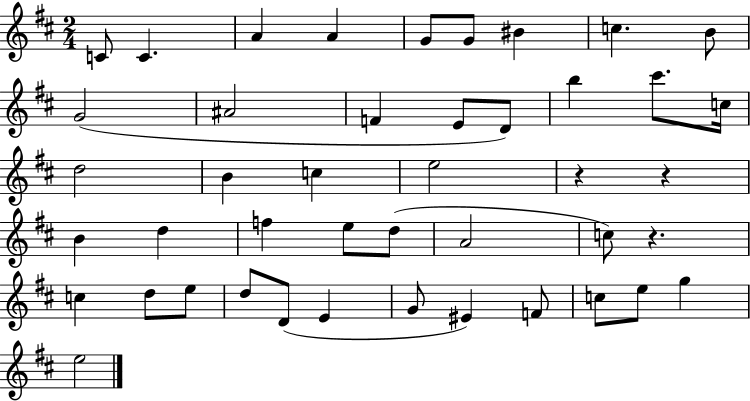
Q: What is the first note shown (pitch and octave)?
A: C4